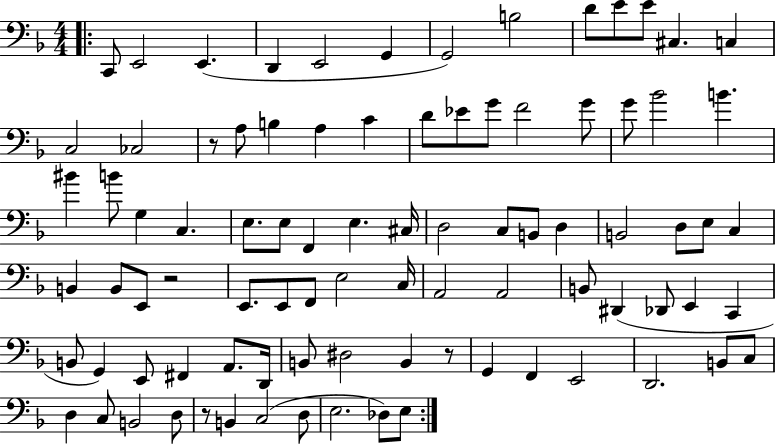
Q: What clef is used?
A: bass